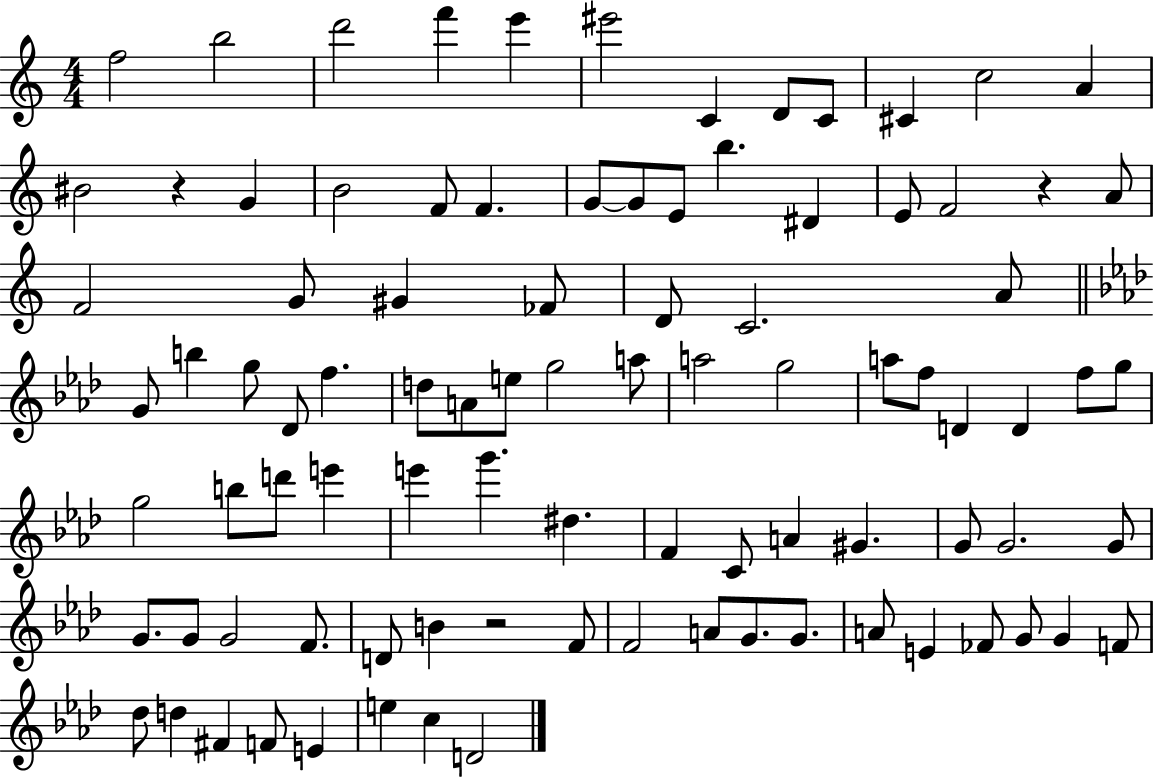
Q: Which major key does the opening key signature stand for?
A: C major